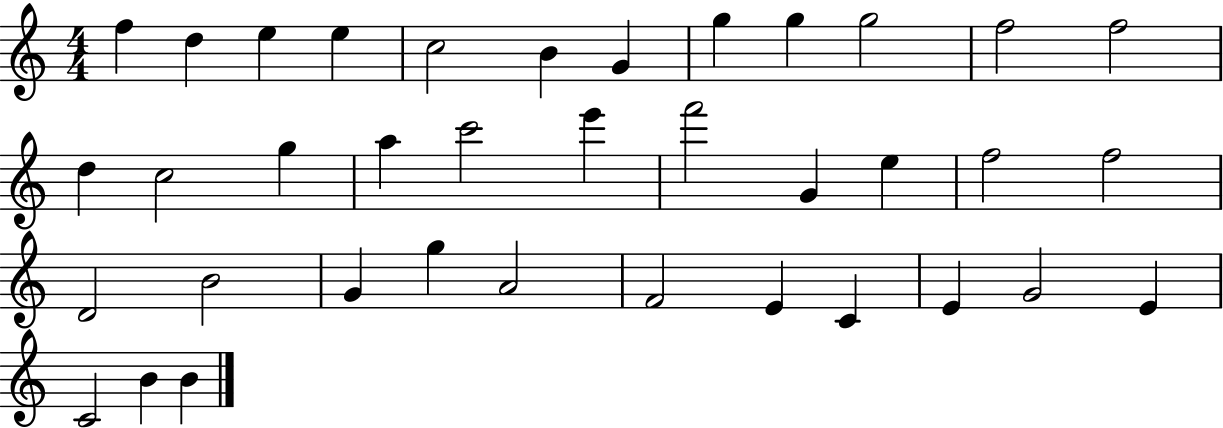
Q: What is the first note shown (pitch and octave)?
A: F5